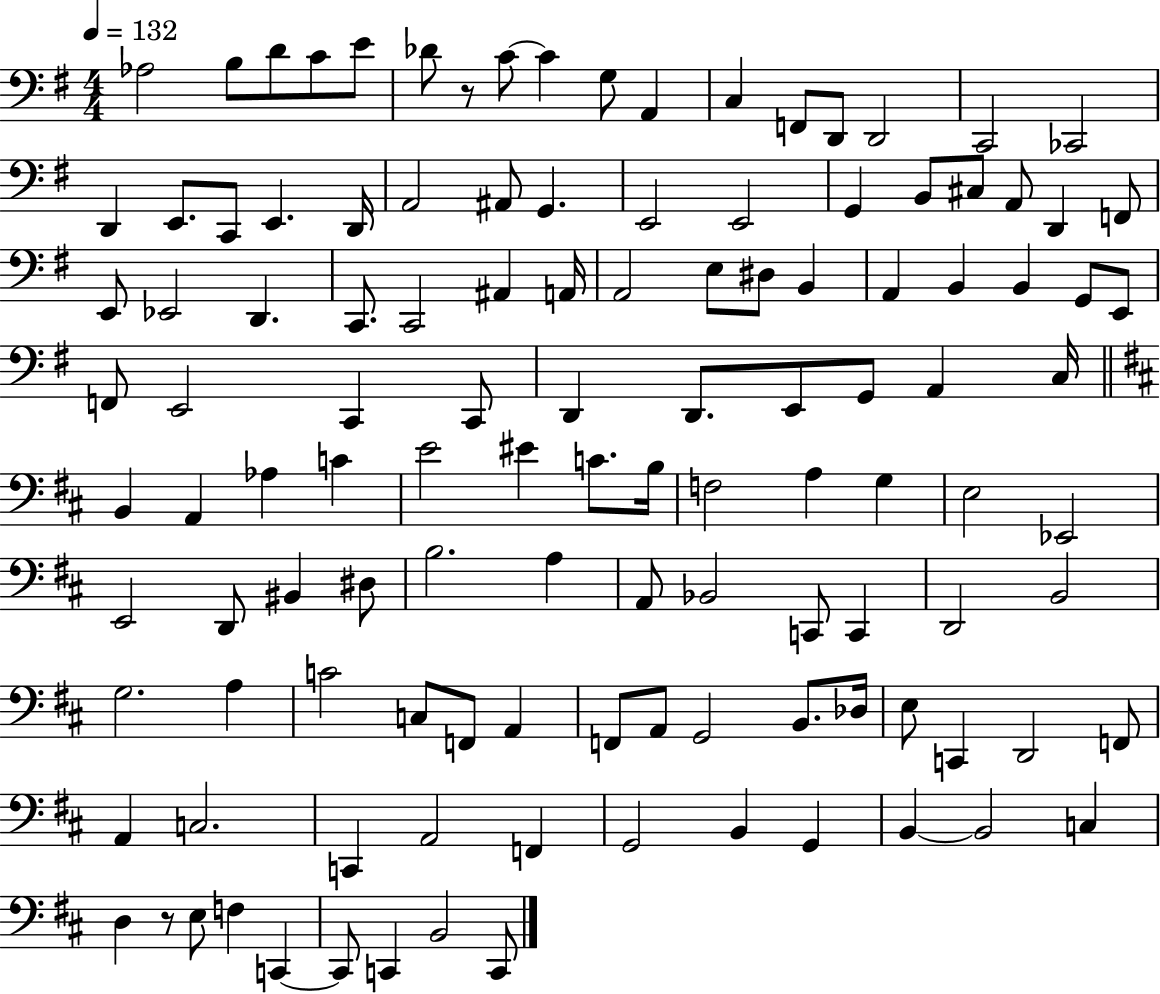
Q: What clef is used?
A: bass